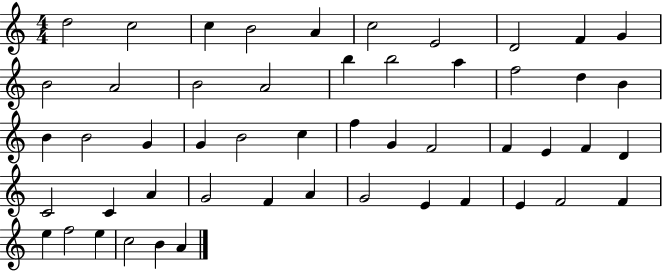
{
  \clef treble
  \numericTimeSignature
  \time 4/4
  \key c \major
  d''2 c''2 | c''4 b'2 a'4 | c''2 e'2 | d'2 f'4 g'4 | \break b'2 a'2 | b'2 a'2 | b''4 b''2 a''4 | f''2 d''4 b'4 | \break b'4 b'2 g'4 | g'4 b'2 c''4 | f''4 g'4 f'2 | f'4 e'4 f'4 d'4 | \break c'2 c'4 a'4 | g'2 f'4 a'4 | g'2 e'4 f'4 | e'4 f'2 f'4 | \break e''4 f''2 e''4 | c''2 b'4 a'4 | \bar "|."
}